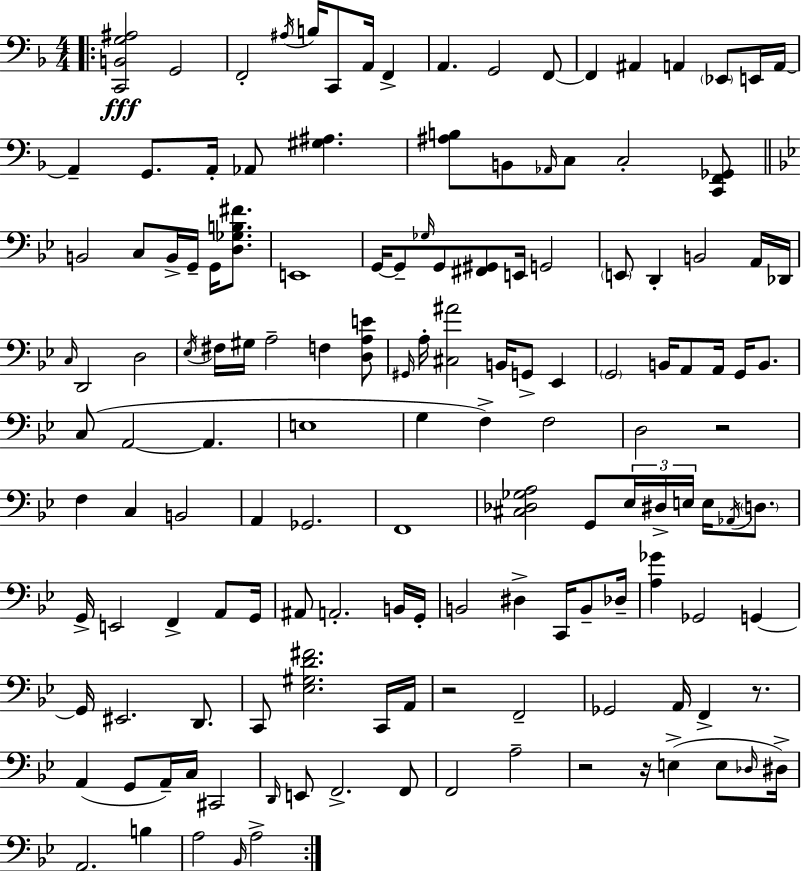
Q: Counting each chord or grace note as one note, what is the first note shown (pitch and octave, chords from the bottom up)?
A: [C2,B2,G3,A#3]